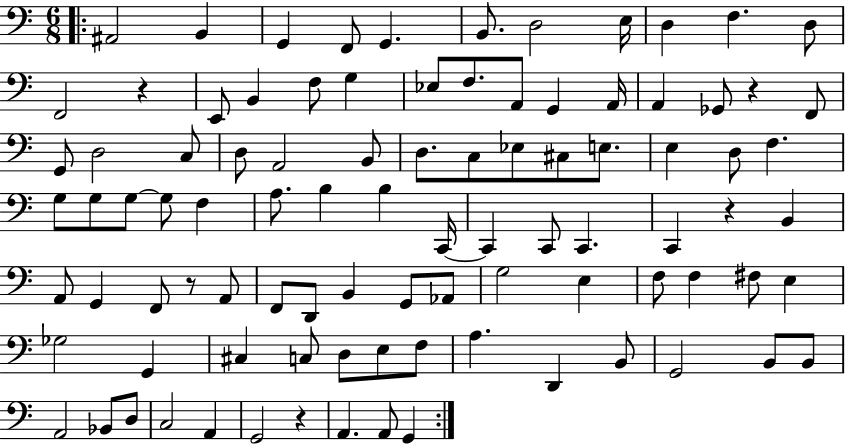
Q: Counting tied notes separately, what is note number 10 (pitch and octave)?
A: F3